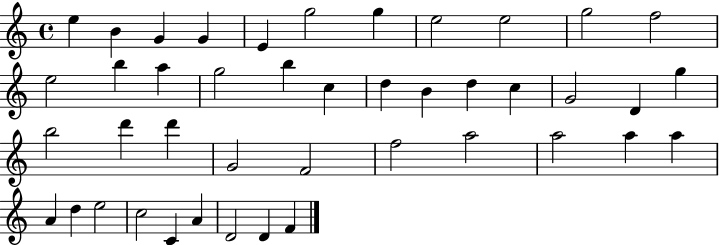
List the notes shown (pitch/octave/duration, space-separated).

E5/q B4/q G4/q G4/q E4/q G5/h G5/q E5/h E5/h G5/h F5/h E5/h B5/q A5/q G5/h B5/q C5/q D5/q B4/q D5/q C5/q G4/h D4/q G5/q B5/h D6/q D6/q G4/h F4/h F5/h A5/h A5/h A5/q A5/q A4/q D5/q E5/h C5/h C4/q A4/q D4/h D4/q F4/q